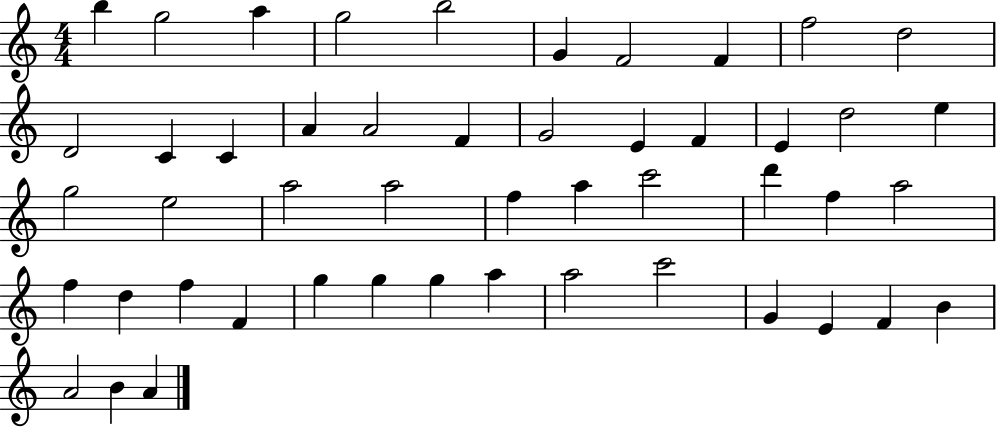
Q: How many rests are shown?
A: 0